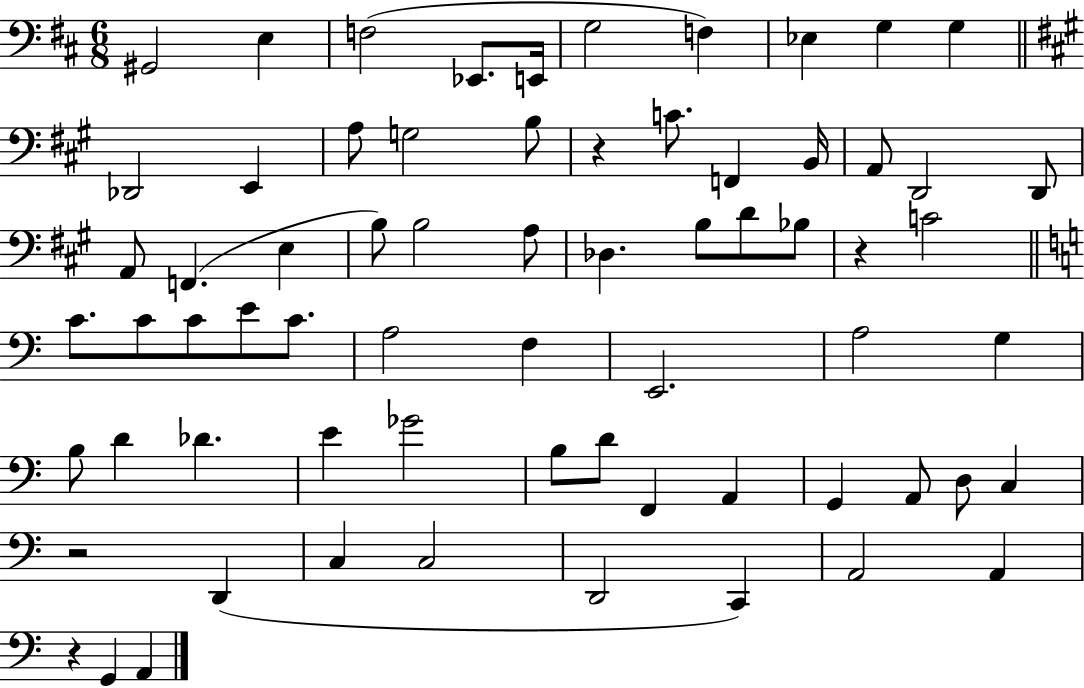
{
  \clef bass
  \numericTimeSignature
  \time 6/8
  \key d \major
  gis,2 e4 | f2( ees,8. e,16 | g2 f4) | ees4 g4 g4 | \break \bar "||" \break \key a \major des,2 e,4 | a8 g2 b8 | r4 c'8. f,4 b,16 | a,8 d,2 d,8 | \break a,8 f,4.( e4 | b8) b2 a8 | des4. b8 d'8 bes8 | r4 c'2 | \break \bar "||" \break \key a \minor c'8. c'8 c'8 e'8 c'8. | a2 f4 | e,2. | a2 g4 | \break b8 d'4 des'4. | e'4 ges'2 | b8 d'8 f,4 a,4 | g,4 a,8 d8 c4 | \break r2 d,4( | c4 c2 | d,2 c,4) | a,2 a,4 | \break r4 g,4 a,4 | \bar "|."
}